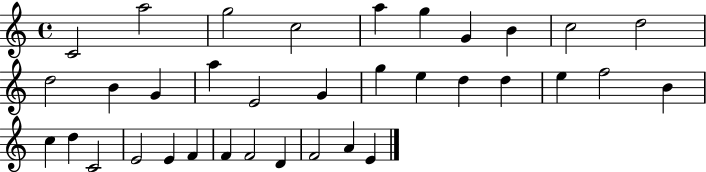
X:1
T:
M:C
L:1/8
K:C
C4 a4 | g4 c4 | a2 g2 G2 B2 | c4 d4 |
d4 B2 G2 | a2 E4 G2 | g2 e2 d2 d2 | e2 f4 B2 |
c2 d2 C4 | E4 E2 F2 | F2 F4 D2 | F4 A2 E2 |]